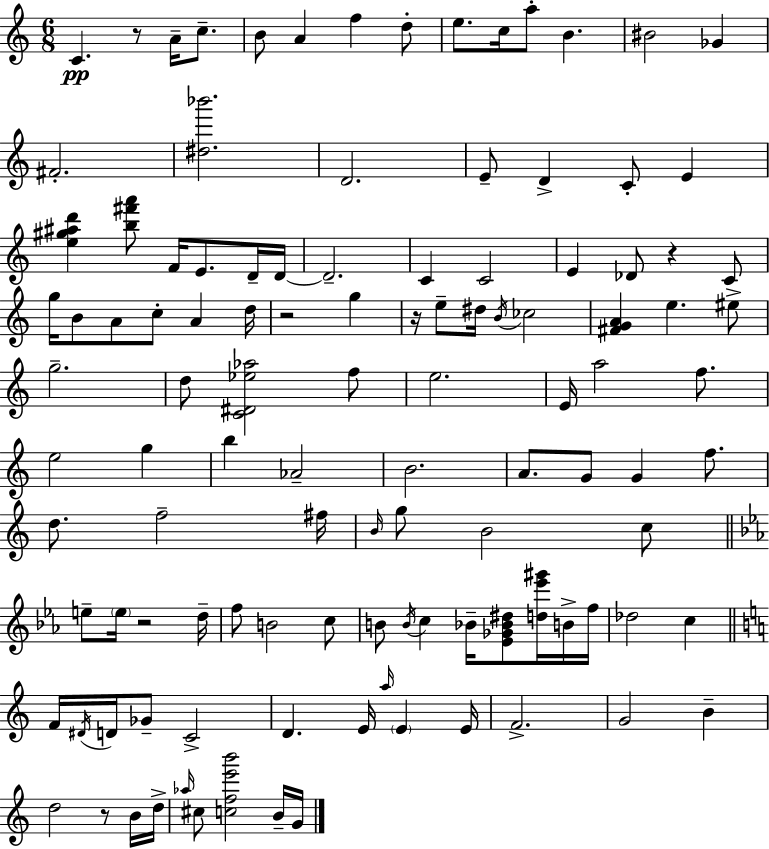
X:1
T:
M:6/8
L:1/8
K:C
!pp!C3 z !tenuto!A/2 !tenuto!c3/2 | B A2 f2 .d | e3/2 c/2 .a B3 | ^B4 _G2 |
.^F6 | [^d_b']6 | D6 | !tenuto!E !accent!D2 .C E2 |
[e^g^ad']2 [b^f'=a'] =F/2 E3/2 !tenuto!D/2 D/2- | !tenuto!D6 | C2 C4 | E2 _D z2 C |
g/2 B A .c A2 d/2 | z4 g2 | z/2 !tenuto!e ^d/2 {/B/2} _c4 | [^FGA]2 e3 !accent!^e |
!tenuto!g6 | d [C^D_e_a]4 f | e6 | E/2 a4 f3/2 |
e4 g2 | b2 !tenuto!_A4 | B6 | A3/2 G G2 f3/2 |
d3/2 !tenuto!f4 ^f/2 | {B/2} g B4 c ||
K:Eb
!tenuto!=e =e/2 z4 !tenuto!d/2 | f =B4 c | =B {/=B/2} c2 !tenuto!_B/2 [E_G_B^d] [=de'^g']/2 !accent!=B/2 f/2 | _d4 c2 ||
K:C
F/2 {/^D/2} =D/2 !tenuto!_G !accent!C4 | D3 E/2 {a/2} E2 E/2 | !accent!F6 | G4 !tenuto!B2 |
d4 z B/2 !accent!d/2 | {_a/2} ^c [=cfe'b']4 !tenuto!B/2 G/2 |]